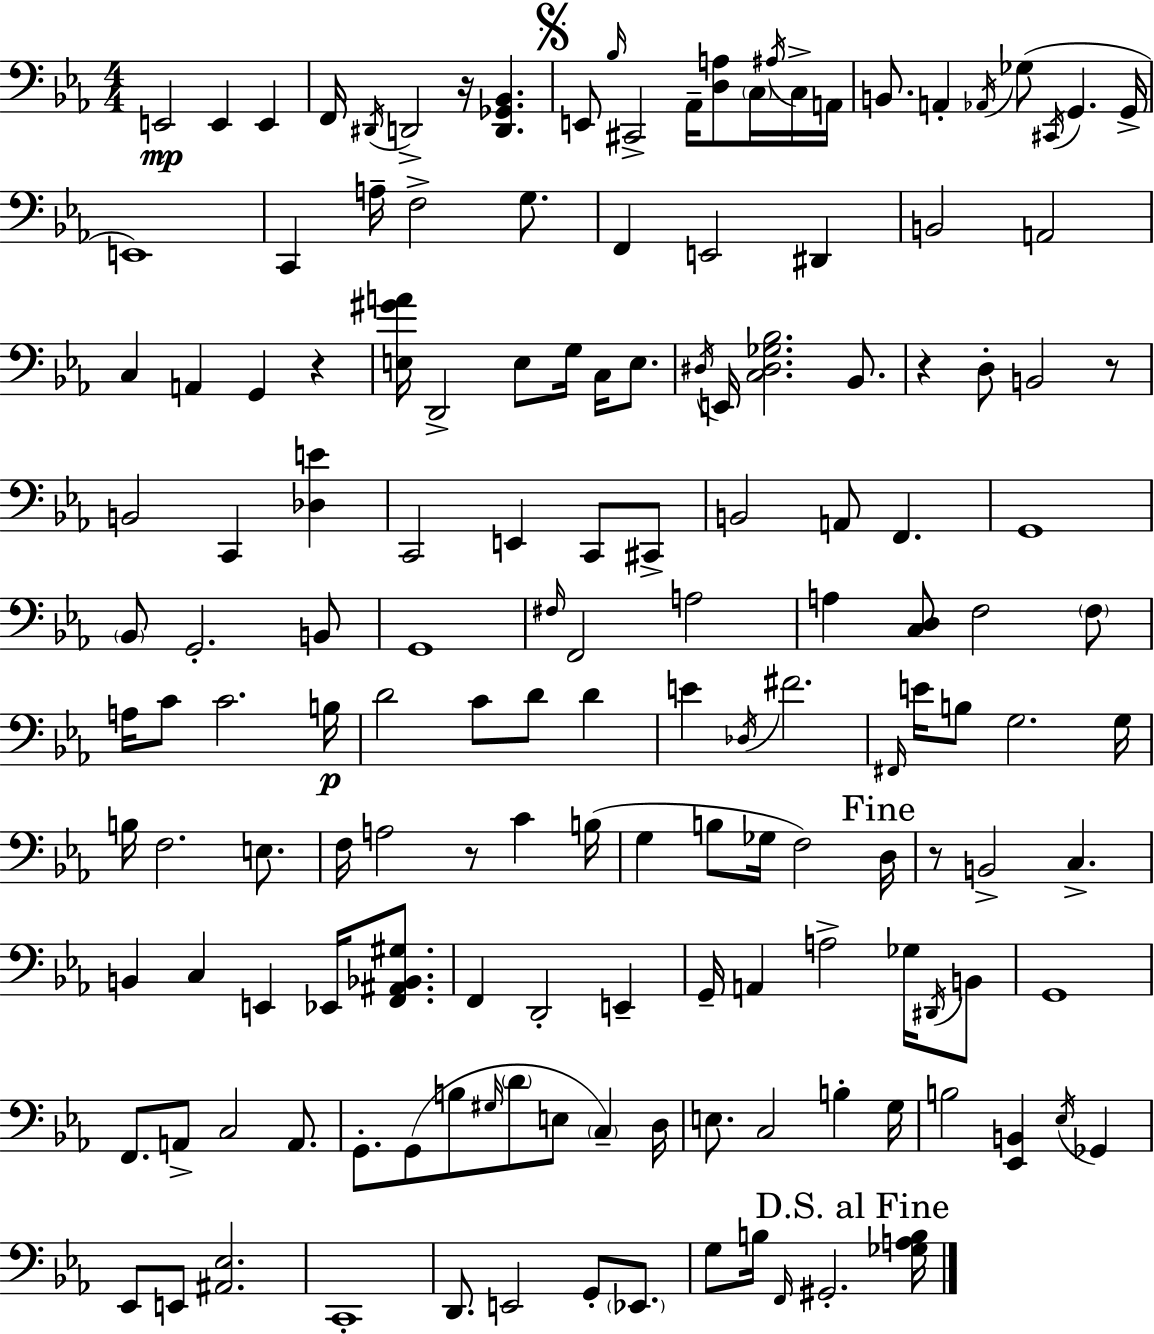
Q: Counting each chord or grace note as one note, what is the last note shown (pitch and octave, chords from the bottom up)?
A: [Gb3,A3,B3]